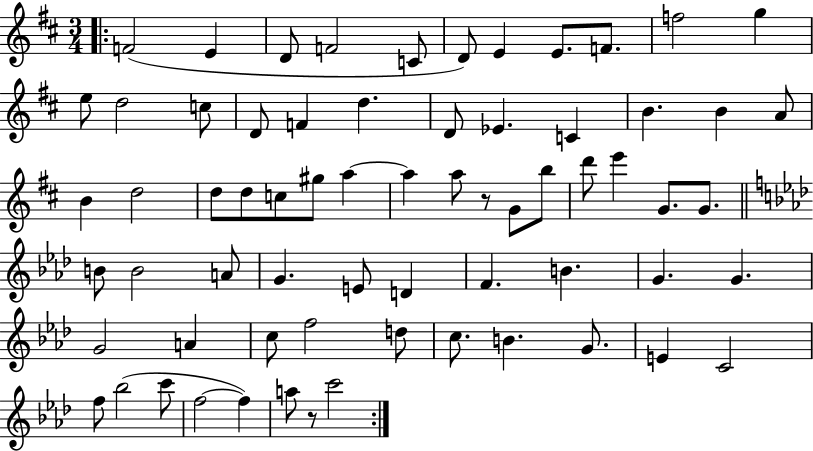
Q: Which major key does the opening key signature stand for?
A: D major